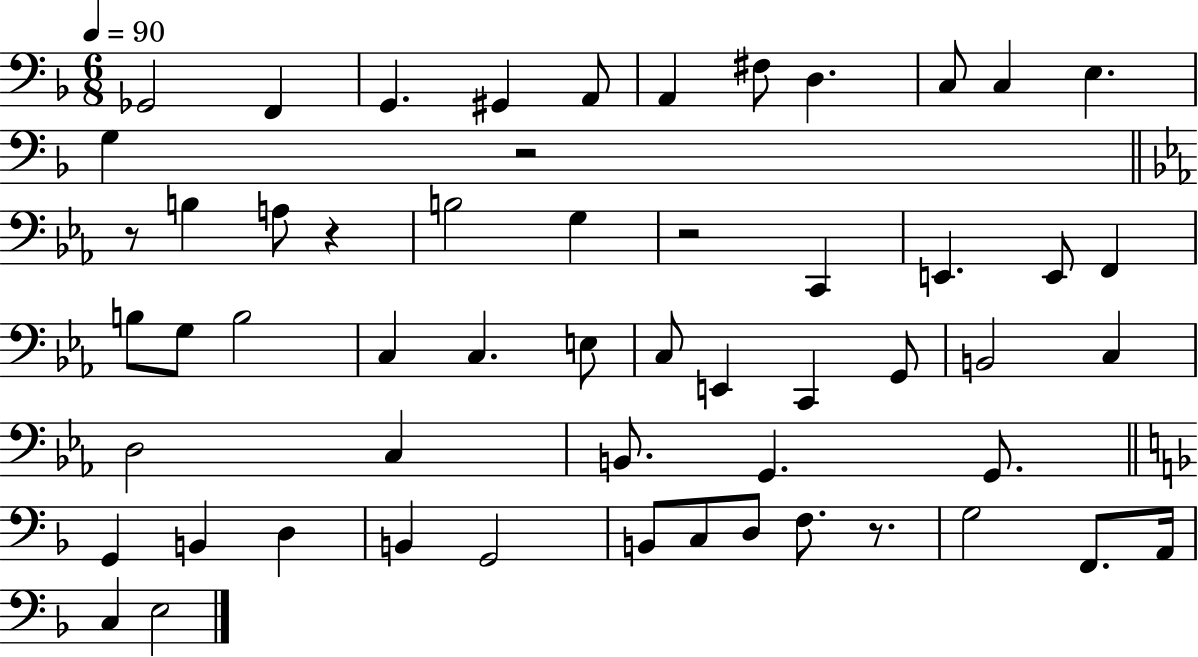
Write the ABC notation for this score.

X:1
T:
M:6/8
L:1/8
Q:1/4=90
K:F clef=bass
_G,,4 F,,2 | G,,3 ^G,,2 A,, | A,,2 ^F, D,3 | C, C,2 E,3 |
G,2 z4 ||
K:Cm clef=bass
z =B,2 =A, z2 | =B,4 G,2 | z4 C,,2 | =E,,3 =E,, F,,2 |
=B, G, =B,4 | C,2 C,3 =E, | C, =E,,2 C,,2 G,, | =B,,4 C,2 |
D,4 C,2 | =B,,3/2 G,,3 G,,3/2 ||
K:F clef=bass
G,,2 =B,,2 D,2 | =B,,2 G,,4 | =B,, C, D, F,3/2 z3/2 | G,4 F,,3/2 A,,/2 |
C,2 E,4 |]